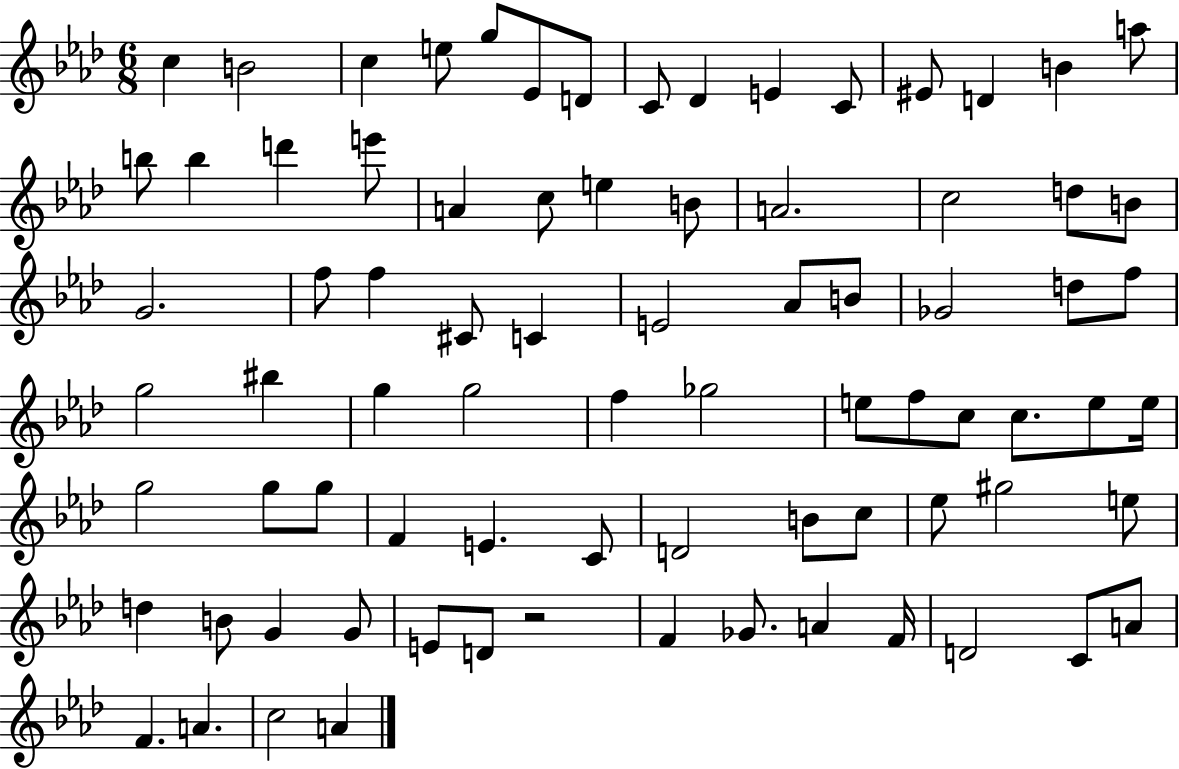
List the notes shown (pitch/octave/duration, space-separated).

C5/q B4/h C5/q E5/e G5/e Eb4/e D4/e C4/e Db4/q E4/q C4/e E#4/e D4/q B4/q A5/e B5/e B5/q D6/q E6/e A4/q C5/e E5/q B4/e A4/h. C5/h D5/e B4/e G4/h. F5/e F5/q C#4/e C4/q E4/h Ab4/e B4/e Gb4/h D5/e F5/e G5/h B#5/q G5/q G5/h F5/q Gb5/h E5/e F5/e C5/e C5/e. E5/e E5/s G5/h G5/e G5/e F4/q E4/q. C4/e D4/h B4/e C5/e Eb5/e G#5/h E5/e D5/q B4/e G4/q G4/e E4/e D4/e R/h F4/q Gb4/e. A4/q F4/s D4/h C4/e A4/e F4/q. A4/q. C5/h A4/q